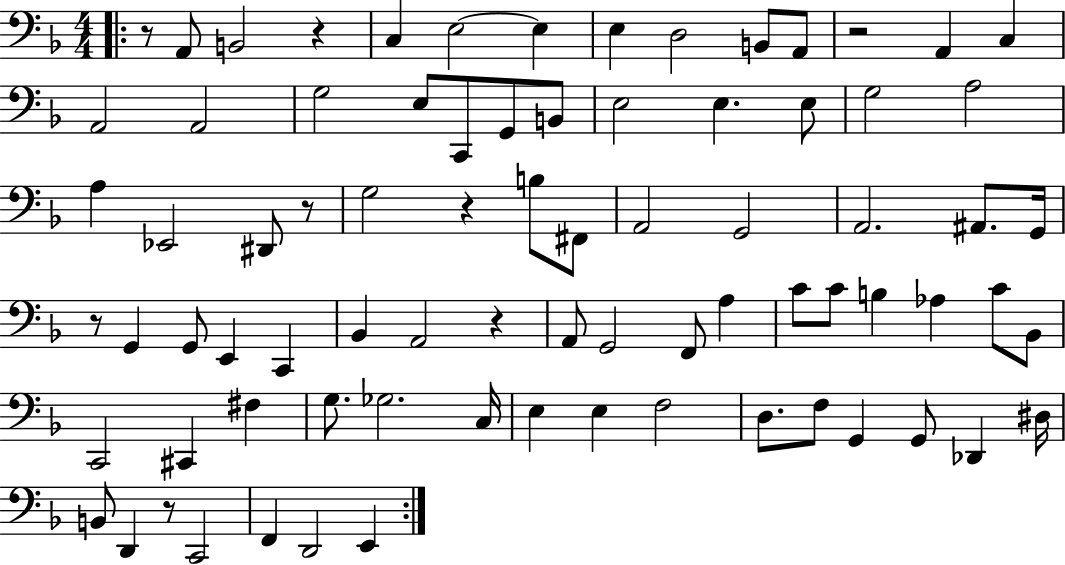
X:1
T:
M:4/4
L:1/8
K:F clef=bass
|: z A,, =B,,4 z2 | C,2 E,4- E,2 | E,2 D,4 =B,, A,, | z4 A,,2 C,2 |
A,,4 A,,4 | G,4 E, C,, G,, =B,, | E,4 E,3 E, | G,4 A,4 |
A,2 _E,,4 ^D,, z | G,4 z2 =B, ^F,, | A,,4 G,,4 | A,,6 ^A,,3/2 G,,/2 |
z G,,2 G,, E,,2 C,,2 | B,,2 A,,4 z2 | A,, G,,4 F,, A,2 | C C =B,2 _A,2 C _B,, |
C,,4 ^C,,2 ^F,2 | G,3/2 _G,6 C,/2 | E,2 E,2 F,4 | D,3/2 F, G,,2 G,, _D,,2 ^D,/2 |
=B,, D,,2 z C,,4 | F,,2 D,,4 E,,2 :|